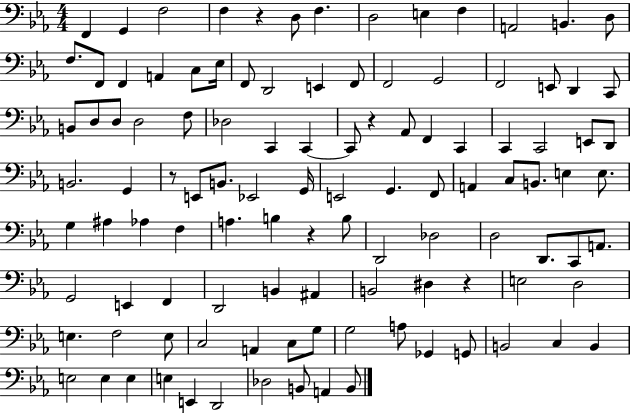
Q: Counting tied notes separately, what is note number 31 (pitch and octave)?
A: D3